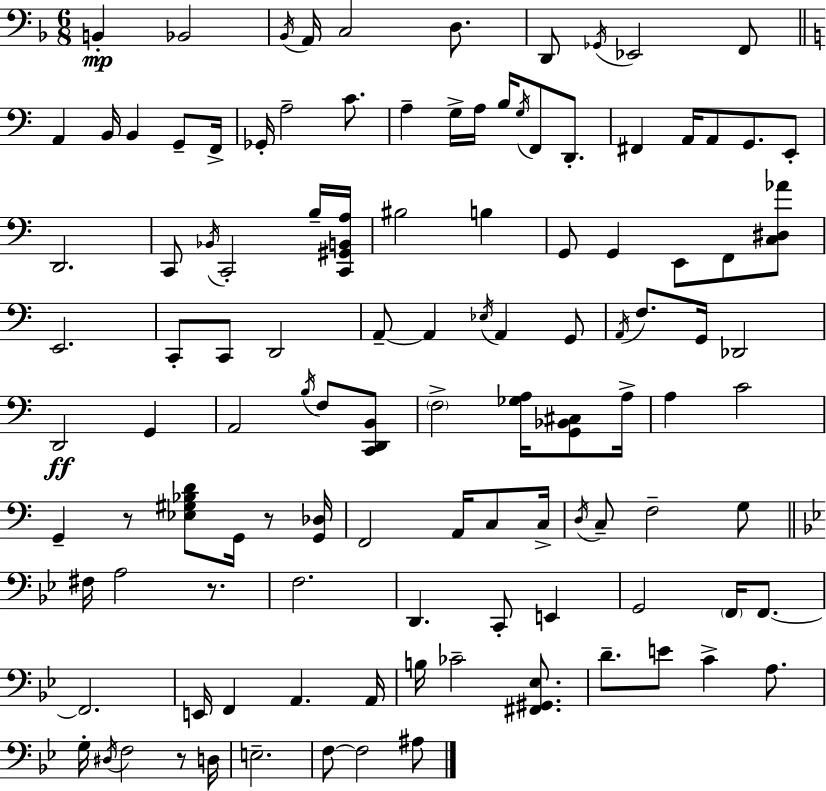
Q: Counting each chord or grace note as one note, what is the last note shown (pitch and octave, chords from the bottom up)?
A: A#3